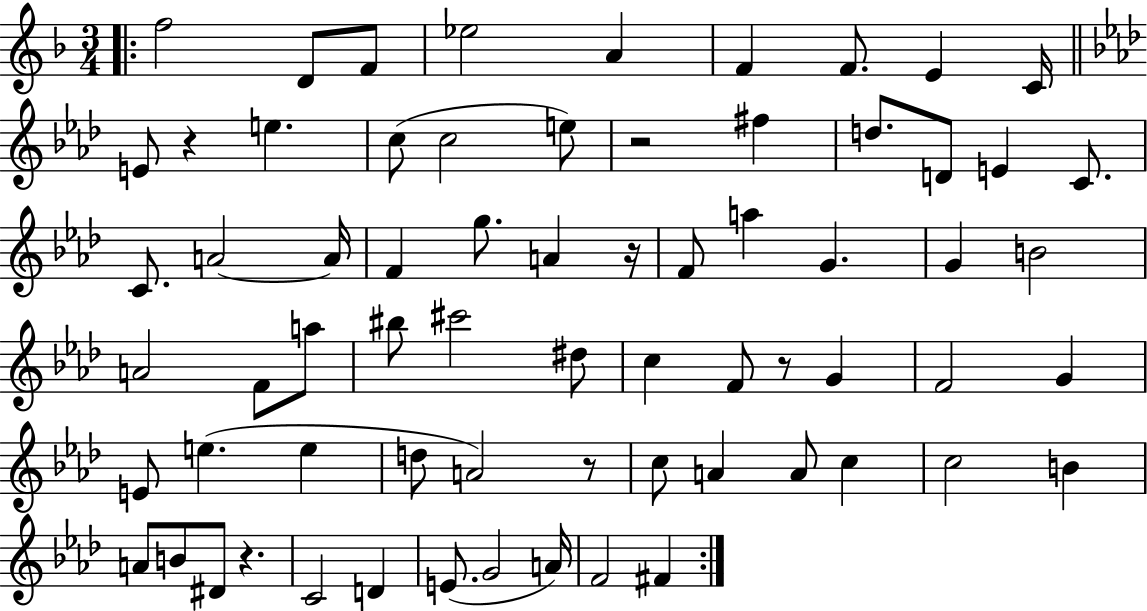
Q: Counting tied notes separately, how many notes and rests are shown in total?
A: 68